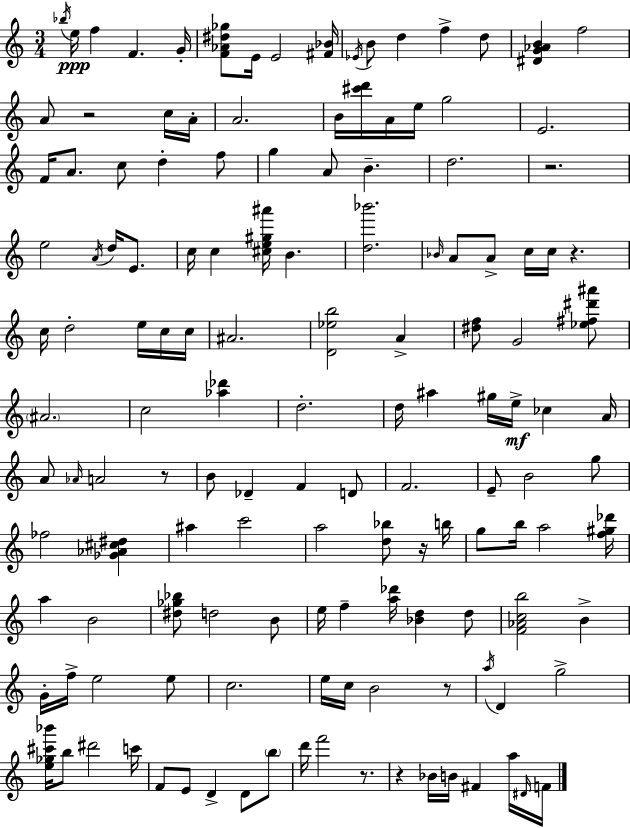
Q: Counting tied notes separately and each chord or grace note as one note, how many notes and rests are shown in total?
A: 140